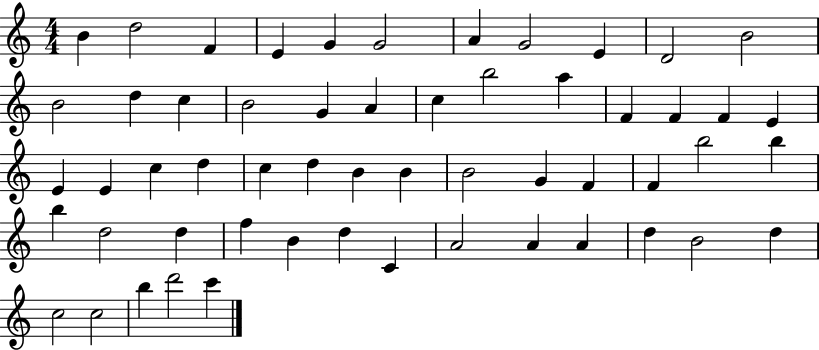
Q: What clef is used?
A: treble